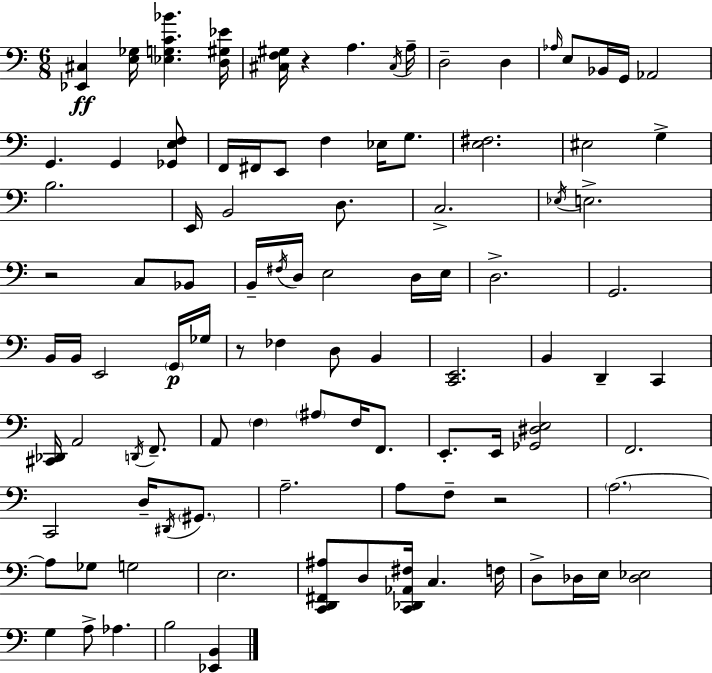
X:1
T:
M:6/8
L:1/8
K:Am clef=bass
!ff![_E,,^C,]2 [=E,_G,]/2 [_E,=G,=C_B]3 [D,^G,_E]/2 | [^C,F,^G,]/2 z2 A,3 {/^C,/2} !tenuto!A,/2 | !tenuto!D,4 D,2 | {_A,/2} E, _B,,/2 G,,/2 _A,,4 |
G,,3 G,,2 [_G,,E,F,] | F,,/2 ^F,,/2 E,, =F,2 _E,/2 G,3/2 | [E,^F,]6 | ^E,4 !accent!G,2 |
B,6 | E,,/2 B,,4 D,3/2 | !accent!C,6 | {/_E,/2} !accent!=E,6 |
z4 C, _B,, | !tenuto!B,,/2 {/^F,/2} D,/2 E,4 D,/2 E,/2 | !accent!D,6 | G,,6 |
B,,/2 B,,/2 E,,4 !p!G,,/2 _G,/2 | z _F,2 D, B,,2 | [C,,E,,]6 | B,,2 !tenuto!D,,2 C,,2 |
[^C,,_D,,]/2 A,,4 {/=D,,/2} !tenuto!F,,3/2 | A,, F,2 ^A, F,/2 F,,3/2 | .E,,3/2 E,,/2 [_G,,^D,E,]4 | F,,6 |
C,,4 !tenuto!D,/2 {/^D,,/2} ^G,,3/2 | !tenuto!A,6 | A, !tenuto!F, z4 | A,6- |
A, _G, =G,4 | E,6 | [C,,D,,^F,,^A,] D, [C,,_D,,_A,,^F,]/2 C,3 =F,/2 | !accent!D, _D,/2 E,/2 [_D,_E,]4 |
G,2 !accent!A, _A,3 | B,4 [_E,,B,,]2 |]